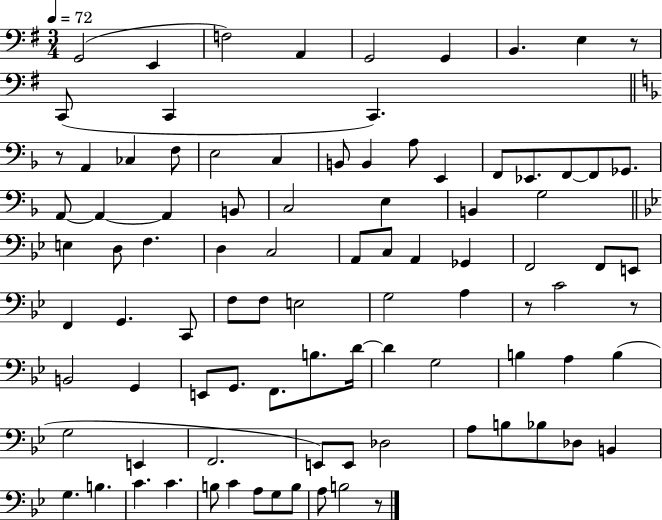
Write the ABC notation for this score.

X:1
T:
M:3/4
L:1/8
Q:1/4=72
K:G clef=bass
(G,,4 E,,2 | =F,4) A,,2 | G,,4 G,,2 | B,,3 E,2 z |
(C,, C,,2 C,,3) ||
K:F clef=bass
z A,,2 _C,2 F, | E,4 C,2 | =B,, =B,,2 A, E,,2 | F,, _E,,3/2 F,,- F,, _G,,3/2 |
A,,- A,,2- A,,2 =B,, | C,4 E,2 | =B,,2 G,4 ||
K:Bb clef=bass
=E,2 D, F,3 | D,2 C,4 | A,, C, A,,2 _G,,2 | F,,4 F,, =E,, |
F,,2 G,,3 C,, | F, F, =E,4 | G,4 A,2 | z C4 z |
=B,,4 G,,2 | =E,, G,,3/2 F,,3/2 =B,3/2 D/2- | D2 G,4 | =B,2 A,2 (=B,2 |
G,4 =E,,2 | F,,6 | =E,,) =E,, _D,4 | A, =B, _B, _D, =B,,2 |
G,3 =B,3 | C3 C3 | =B, C2 A, G, =B, | A, =B,4 z |]